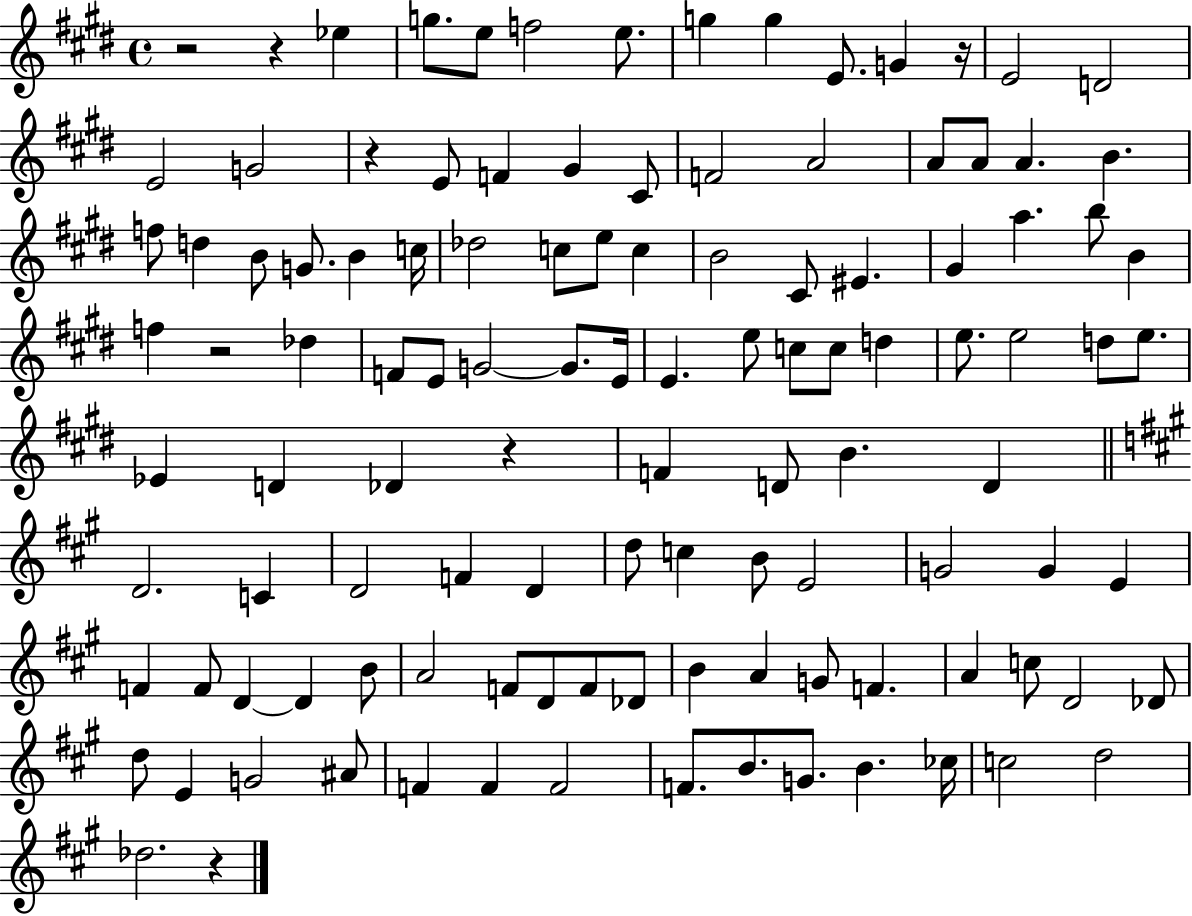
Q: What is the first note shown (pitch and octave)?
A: Eb5